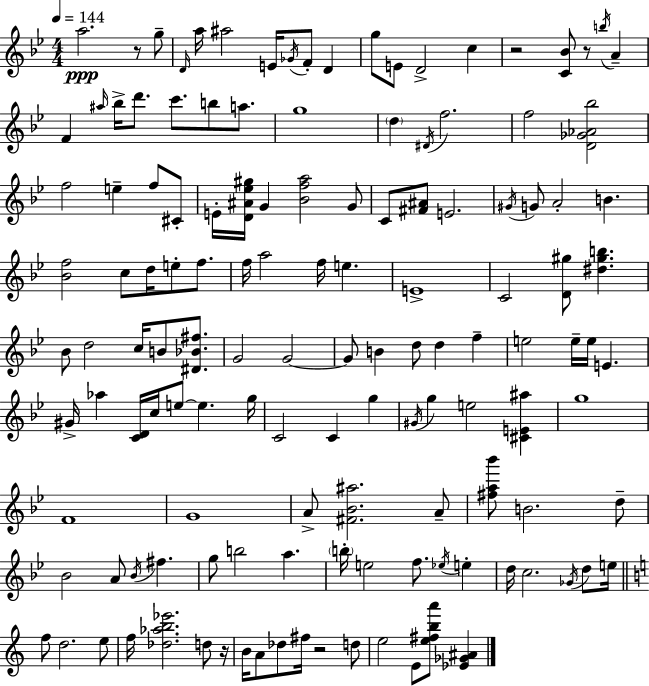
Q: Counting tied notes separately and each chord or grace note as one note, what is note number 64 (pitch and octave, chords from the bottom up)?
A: G4